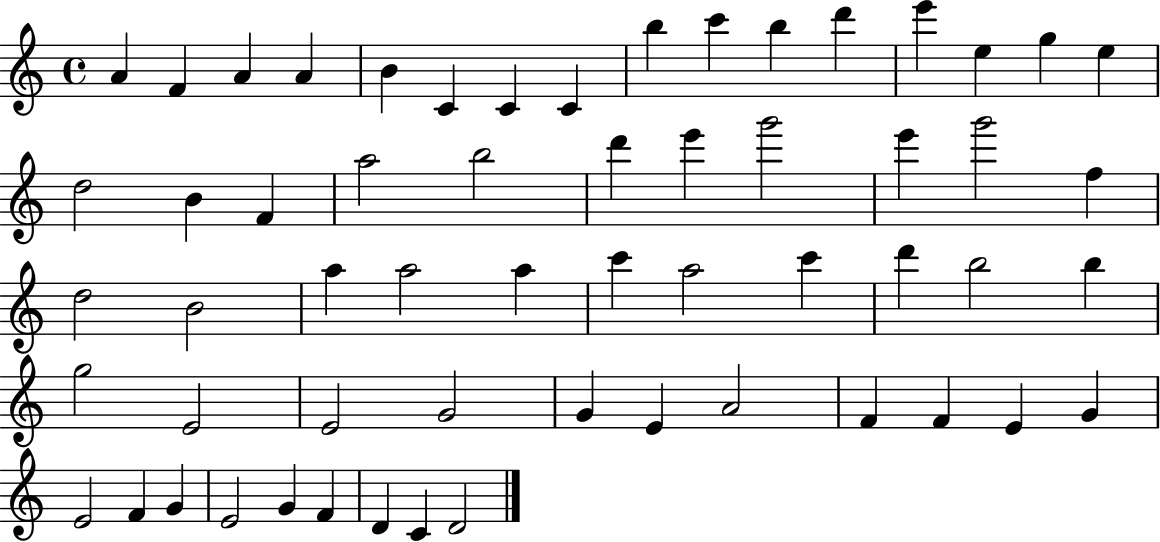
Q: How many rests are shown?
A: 0